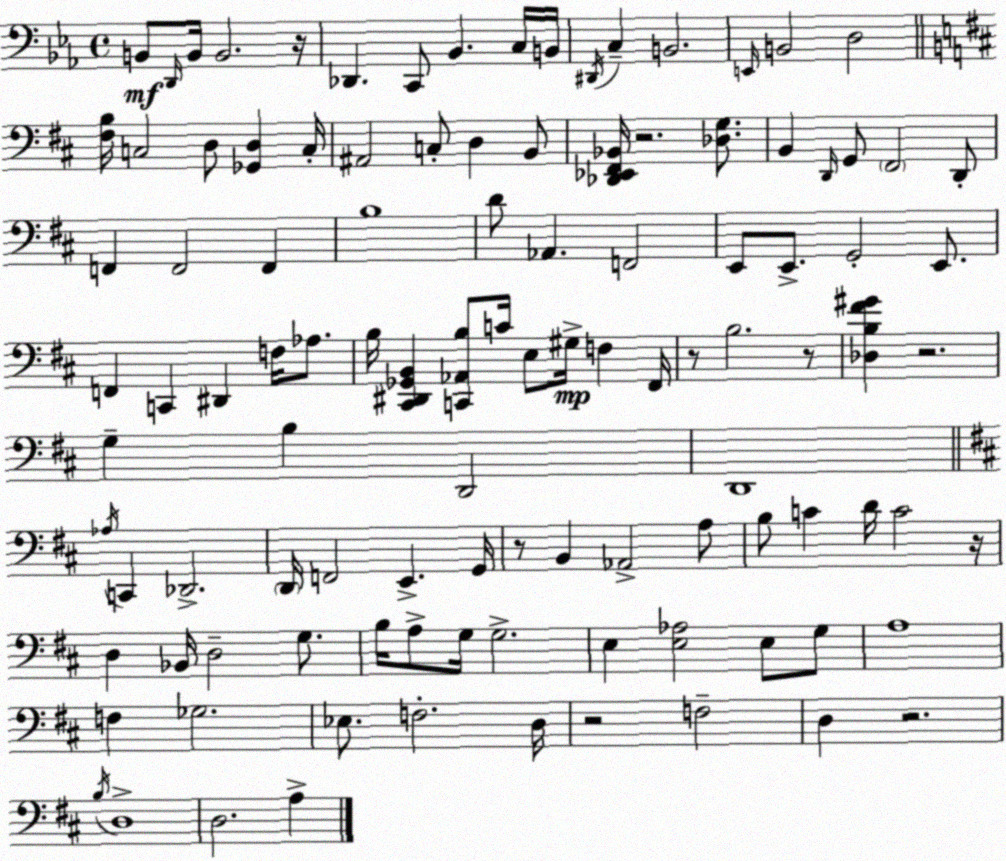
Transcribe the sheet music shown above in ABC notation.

X:1
T:
M:C
L:1/8
K:Cm clef=bass
!mf!=B,, {D,,/2} =B,,/2 =B,,6 z/2 | _D,,3 C,, B,,3 C,/2 =B,,/2 | {/^D,,/2} !tenuto!C,2 =B,,6 | {=E,,/2} =B,,4 D,4 ||
K:D clef=bass
[F,B,]/2 =C,4 D, [_G,,D,]2 .=C,/2 | ^A,,4 .=C, D,2 B,, | [_D,,_E,,F,,_B,,]/2 z6 [_D,G,]3/2 | B,,2 {D,,/2} G,, F,,4 .D,, |
=F,,2 =F,,4 =F,,2 | B,8 | D _A,,3 =F,,4 | E,, !accent!E,,3/2 .G,,4 E,,3/2 |
=F,,2 =C,,2 ^D,,2 =F,/2 _A,3/2 | B,/2 [C,,^D,,_G,,B,,]2 [=C,,_A,,B,] =C/2 E, !mp!!accent!^G,/2 =F,2 ^F,,/2 | z B,6 z | [_D,B,F^G]2 z6 |
!tenuto!G,2 B,2 D,,4 | D,,8 ||
K:Bm clef=bass
{/_A,/2} =C,,2 !accent!_D,,6 | D,,/2 =F,,4 !accent!E,,3 G,,/2 | z B,,2 !accent!_A,,4 =A, | B, =C2 D/2 =C4 z/2 |
D,2 _B,,/2 !tenuto!D,4 G,3/2 | B,/2 !accent!A, G,/2 !accent!G,6 | E,2 [E,_A,]4 E, G, | A,8 |
=F,2 _G,6 | _E,3/2 .=F,6 D,/2 | z4 !tenuto!=F,4 | D,2 z6 |
{/B,/2} !accent!D,8 | D,6 !accent!A,2 |]